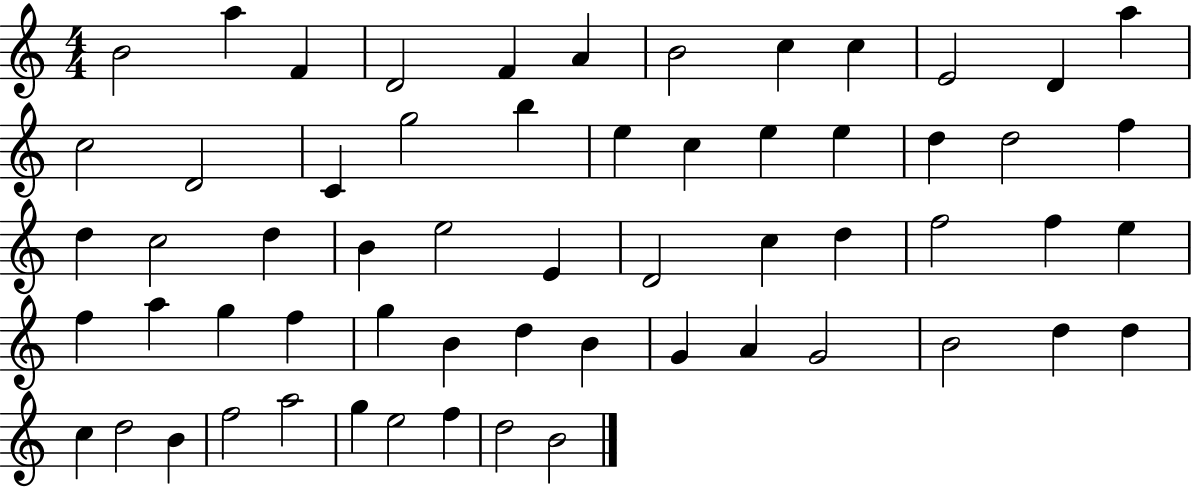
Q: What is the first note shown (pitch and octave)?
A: B4